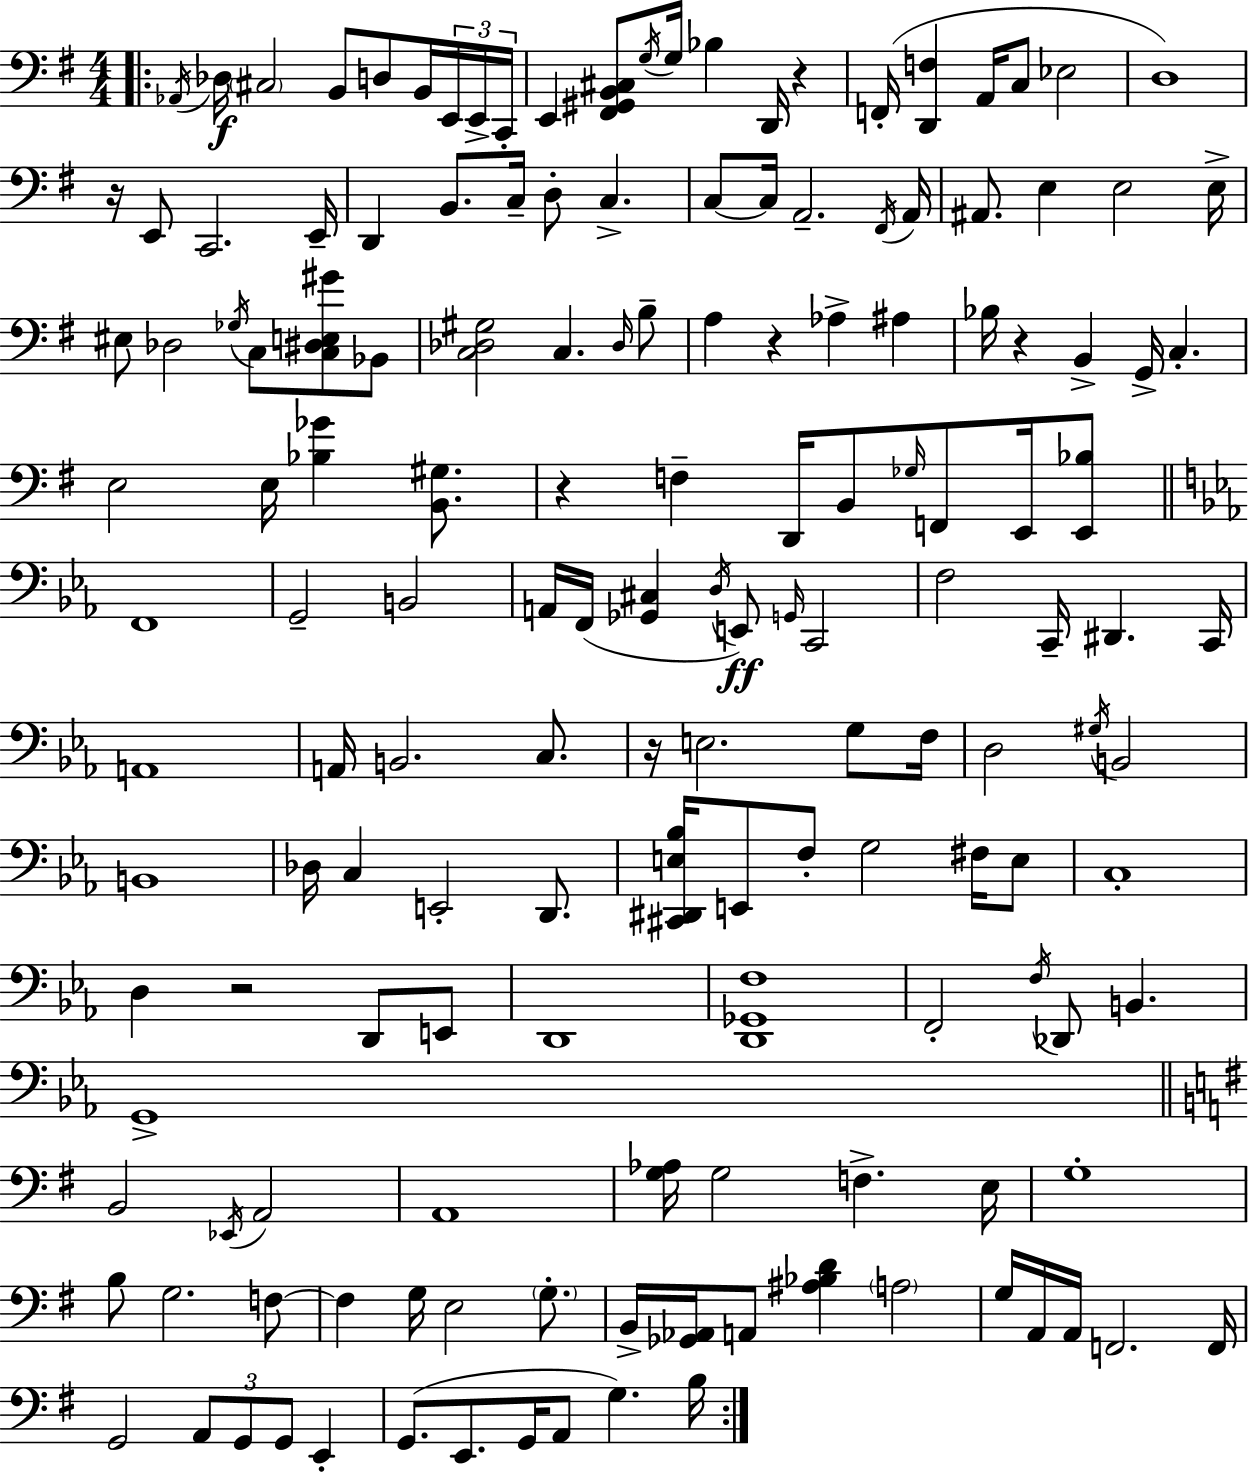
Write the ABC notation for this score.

X:1
T:
M:4/4
L:1/8
K:G clef=bass
|: {/_A,,/2} !f!_D,/2 ^C,4 B,, =D, B,,/2 (3E,,/2 !accent!E,,/2 .=C,,/2 | E,,2 [F,,^G,,B,,^C,] {/=G,/2} =G,/2 _B,2 D,,/2 z2 | (.=F,,/2 [D,,=F,]2 A,,/2 C, _E,4 | D,8) |
z/2 E,, C,,6 !tenuto!E,,/2 | D,,2 B,,3/2 !tenuto!C,/2 .D, !accent!C,3 | C,- C,/2 !tenuto!A,,6 {/F,,/2} A,,/2 | ^A,,3/2 E,2 E,4 !accent!E,/2 |
^E, _D,4 {/_G,/2} C, [C,^D,=E,^G] _B,, | [C,_D,^G,]4 C,3 {_D,/2} !tenuto!B, | A,2 z2 !accent!_A,2 ^A,2 | _B,/2 z2 !accent!=B,,2 !accent!G,,/2 .C,3 |
E,4 E,/2 [_B,_G]2 [=B,,^G,]3/2 | z2 !tenuto!=F,2 D,,/2 B,, {_G,/2} =F,, E,,/2 [E,,_B,] ||
K:Eb clef=bass
F,,8 | !tenuto!G,,4 =B,,4 | =A,,/2 (F,,/2 [_G,,^C,]2 {/D,/2} !ff!=E,,) {=G,,/2} =C,,4 | F,4 !tenuto!C,,/2 ^D,,3 C,,/2 |
=A,,8 | =A,,/2 =B,,6 C,3/2 | z/2 =E,6 G, F,/2 | D,4 {/^G,/2} =B,,4 |
=B,,8 | _D,/2 C,2 .=E,,4 =D,,3/2 | [^C,,^D,,=E,B,]/2 =E,, .F, G,4 ^F,/2 =E, | .C,8 |
D,2 z4 D,, =E,, | D,,8 | [D,,_G,,F,]8 | .F,,4 {/F,/2} _D,, =B,,3 |
!accent!G,,8 ||
K:G clef=bass
B,,4 {/_E,,/2} A,,4 | A,,8 | [G,_A,]/2 G,4 !accent!=F,3 E,/2 | .G,8 |
B, G,6 =F,- | =F,2 G,/2 E,4 .G,3/2 | !accent!B,,/2 [_G,,_A,,]/2 =A,, [^A,_B,D]2 =A,4 | G,/2 A,,/2 A,,/2 =F,,6 =F,,/2 |
G,,4 (3A,, G,, G,, .E,,2 | (G,,3/2 E,,3/2 G,,/2 A,, G,3) B,/2 :|